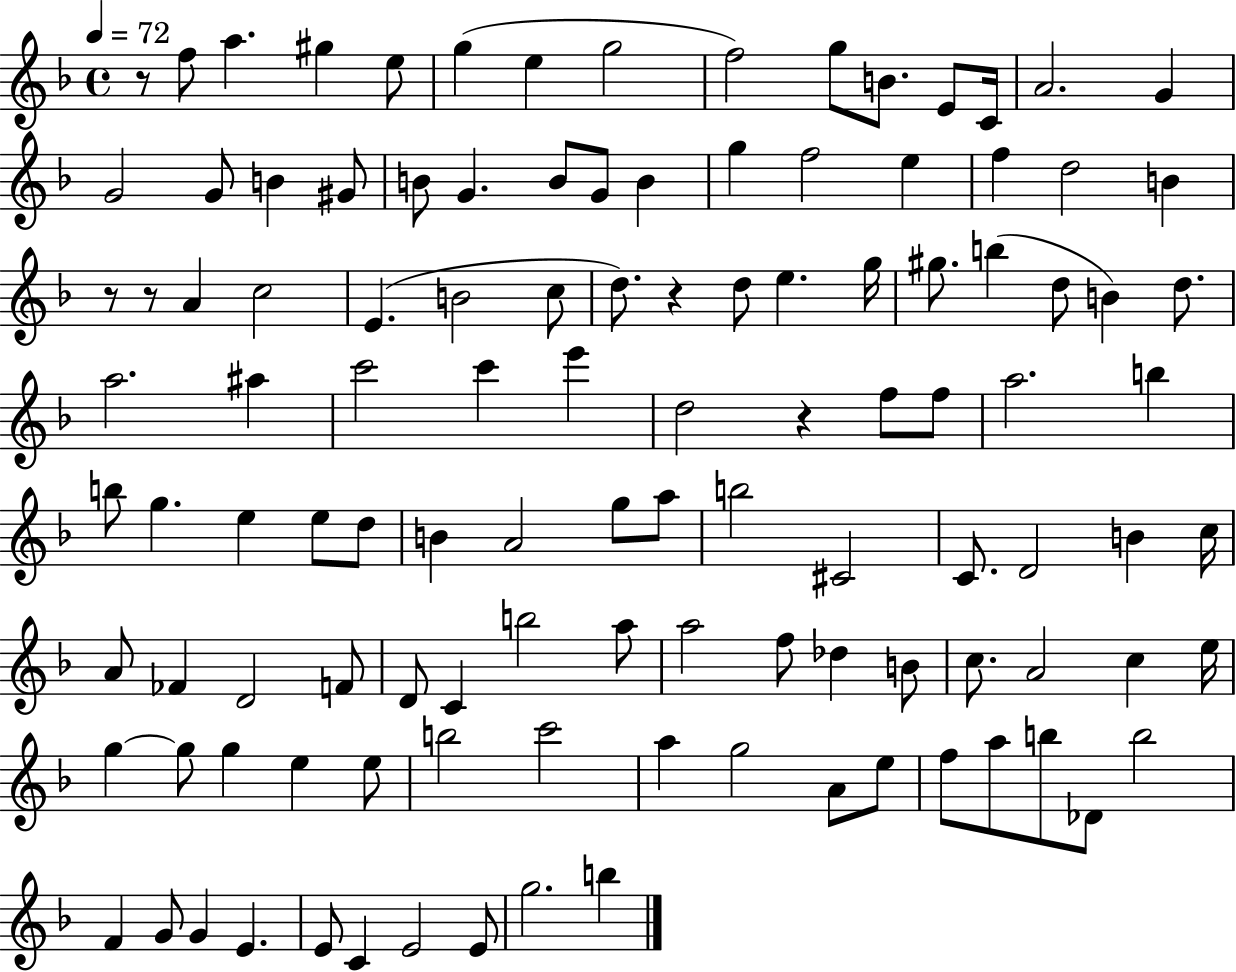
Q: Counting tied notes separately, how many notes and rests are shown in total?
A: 115